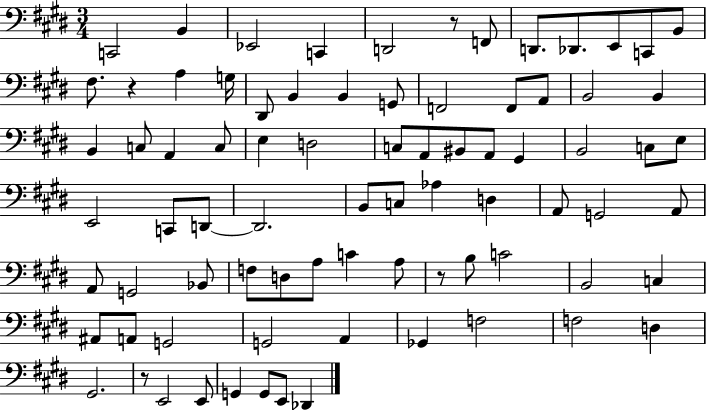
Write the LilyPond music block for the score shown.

{
  \clef bass
  \numericTimeSignature
  \time 3/4
  \key e \major
  c,2 b,4 | ees,2 c,4 | d,2 r8 f,8 | d,8. des,8. e,8 c,8 b,8 | \break fis8. r4 a4 g16 | dis,8 b,4 b,4 g,8 | f,2 f,8 a,8 | b,2 b,4 | \break b,4 c8 a,4 c8 | e4 d2 | c8 a,8 bis,8 a,8 gis,4 | b,2 c8 e8 | \break e,2 c,8 d,8~ | d,2. | b,8 c8 aes4 d4 | a,8 g,2 a,8 | \break a,8 g,2 bes,8 | f8 d8 a8 c'4 a8 | r8 b8 c'2 | b,2 c4 | \break ais,8 a,8 g,2 | g,2 a,4 | ges,4 f2 | f2 d4 | \break gis,2. | r8 e,2 e,8 | g,4 g,8 e,8 des,4 | \bar "|."
}